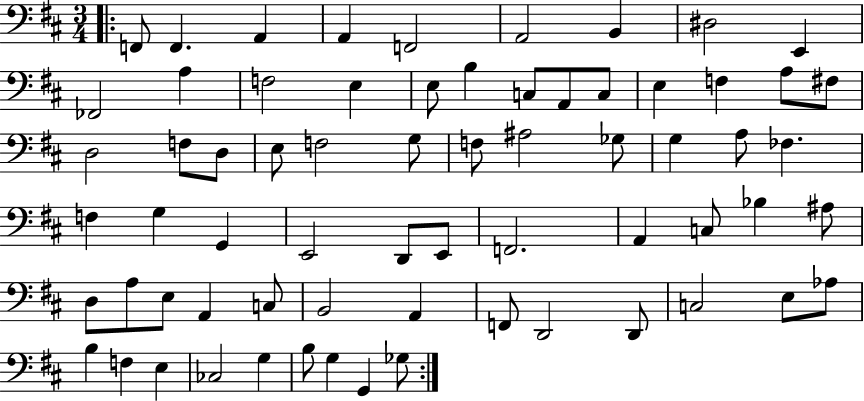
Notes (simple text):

F2/e F2/q. A2/q A2/q F2/h A2/h B2/q D#3/h E2/q Fb2/h A3/q F3/h E3/q E3/e B3/q C3/e A2/e C3/e E3/q F3/q A3/e F#3/e D3/h F3/e D3/e E3/e F3/h G3/e F3/e A#3/h Gb3/e G3/q A3/e Fb3/q. F3/q G3/q G2/q E2/h D2/e E2/e F2/h. A2/q C3/e Bb3/q A#3/e D3/e A3/e E3/e A2/q C3/e B2/h A2/q F2/e D2/h D2/e C3/h E3/e Ab3/e B3/q F3/q E3/q Cb3/h G3/q B3/e G3/q G2/q Gb3/e